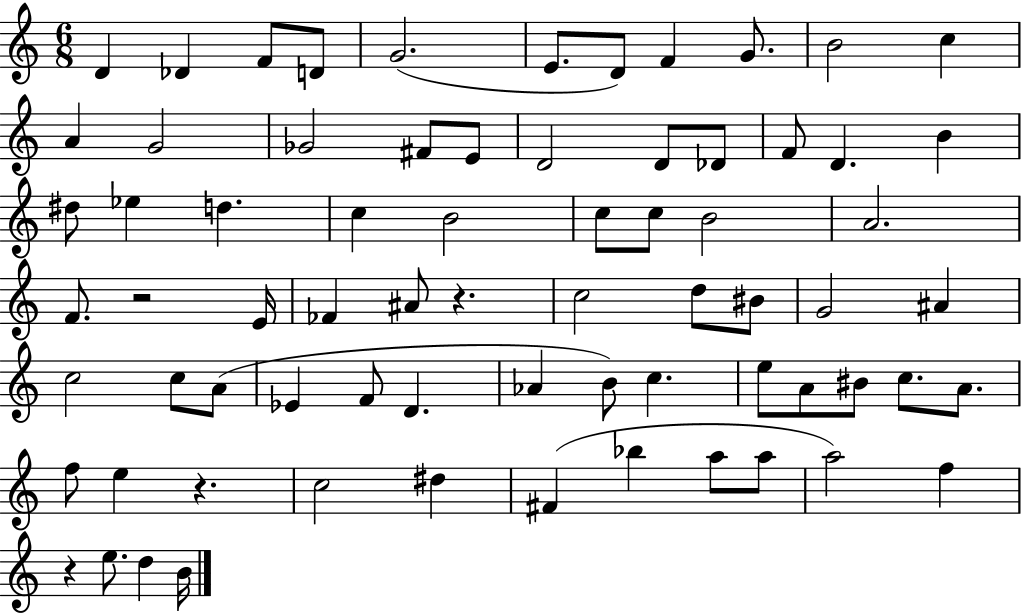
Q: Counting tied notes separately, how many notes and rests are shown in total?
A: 71